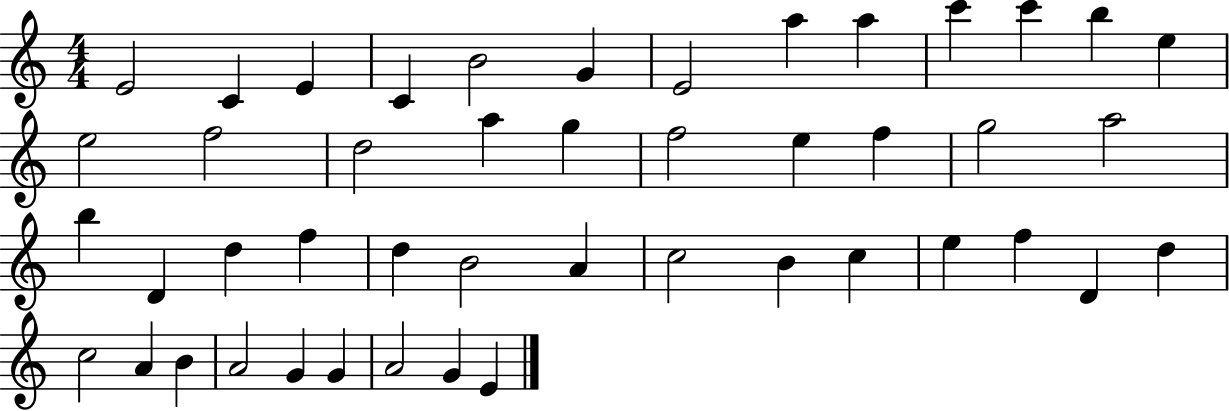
E4/h C4/q E4/q C4/q B4/h G4/q E4/h A5/q A5/q C6/q C6/q B5/q E5/q E5/h F5/h D5/h A5/q G5/q F5/h E5/q F5/q G5/h A5/h B5/q D4/q D5/q F5/q D5/q B4/h A4/q C5/h B4/q C5/q E5/q F5/q D4/q D5/q C5/h A4/q B4/q A4/h G4/q G4/q A4/h G4/q E4/q